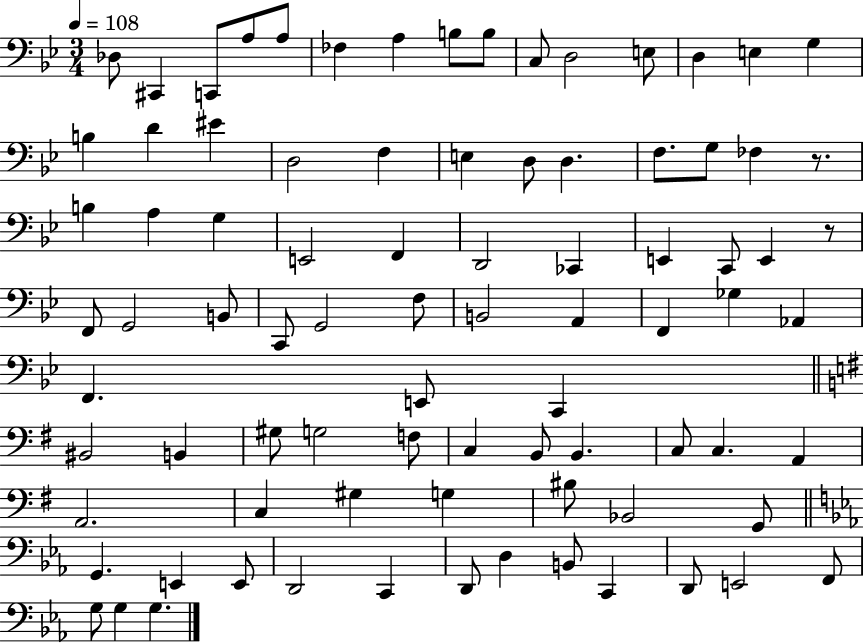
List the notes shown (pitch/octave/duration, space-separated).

Db3/e C#2/q C2/e A3/e A3/e Fb3/q A3/q B3/e B3/e C3/e D3/h E3/e D3/q E3/q G3/q B3/q D4/q E#4/q D3/h F3/q E3/q D3/e D3/q. F3/e. G3/e Fb3/q R/e. B3/q A3/q G3/q E2/h F2/q D2/h Cb2/q E2/q C2/e E2/q R/e F2/e G2/h B2/e C2/e G2/h F3/e B2/h A2/q F2/q Gb3/q Ab2/q F2/q. E2/e C2/q B#2/h B2/q G#3/e G3/h F3/e C3/q B2/e B2/q. C3/e C3/q. A2/q A2/h. C3/q G#3/q G3/q B#3/e Bb2/h G2/e G2/q. E2/q E2/e D2/h C2/q D2/e D3/q B2/e C2/q D2/e E2/h F2/e G3/e G3/q G3/q.